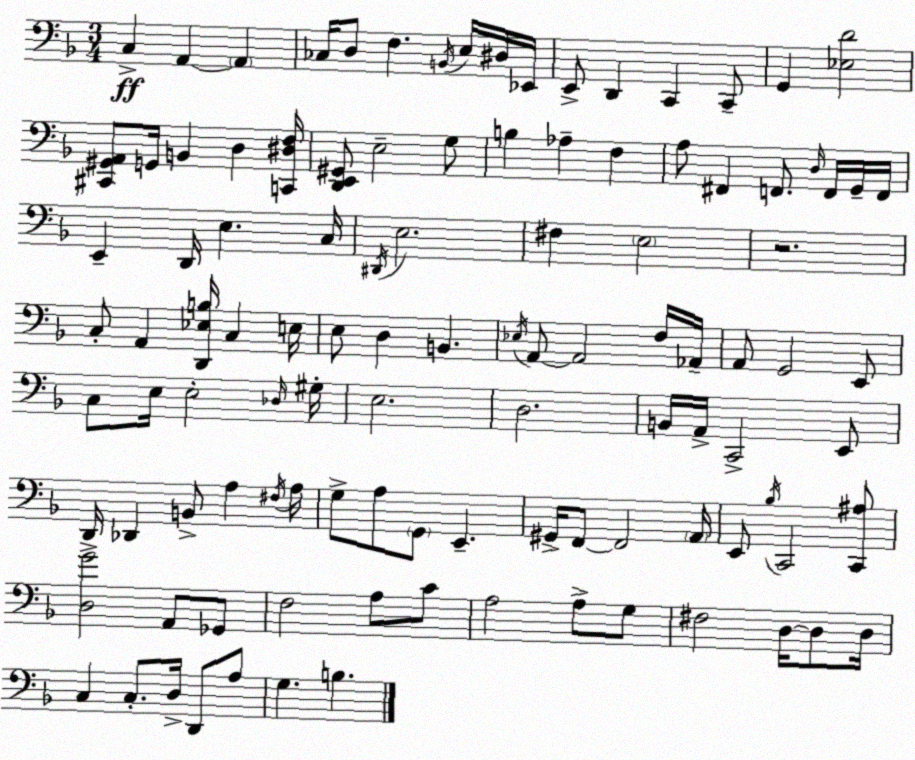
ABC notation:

X:1
T:
M:3/4
L:1/8
K:Dm clef=bass
!ff!!accent!C,2 A,,2- A,,2 | _C,/2 D, F,3 {/=B,,/2} E,/2 ^D,/2 _E,,/2 | !accent!E,, D,,2 C,,2 !tenuto!C,, | G,,2 [_E,D]4 |
[^C,,^G,,A,,] =G,,/2 =B,,2 D,2 [=C,,^D,F,]/2 | [D,,E,,^G,,] !tenuto!E,4 =G, | =B,2 !tenuto!_A,2 F,2 | A, ^F,,2 =F,,3/2 {D,/2} =F,,/2 !tenuto!G,,/2 =F,,/2 |
!tenuto!E,,2 D,,/2 E,3 C,/2 | {/^D,,/2} E,6 | ^F,2 E,4 | z6 |
.C, A,,2 [D,,_E,=B,]/2 C,2 =E,/2 | E, D,2 =B,,3 | {/_E,/2} A,,- A,,4 F,/2 !tenuto!_A,,/2 | A,, G,,4 E,, |
C, E,/2 .E,4 {_D,/2} .^G,/2 | E,6 | D,6 | =B,,/2 !accent!A,,/2 !accent!C,,4 E,, |
!accent!D,,/2 _D,,2 !accent!=B,, A,2 {/^F,/2} A,/2 | !accent!G, A, G,, !tenuto!E,,3 | !accent!^G,,/2 F,,- F,,4 A,,/2 | E,, {/B,/2} C,,4 [C,,^A,] |
[D,G]4 A,, _G,, | F,4 A, C | A,4 !accent!A, G, | ^F,4 D,/2- D, D,/2 |
C,2 .C,3/2 !accent!D,/2 D,, A, | G,3 =B,3 |]